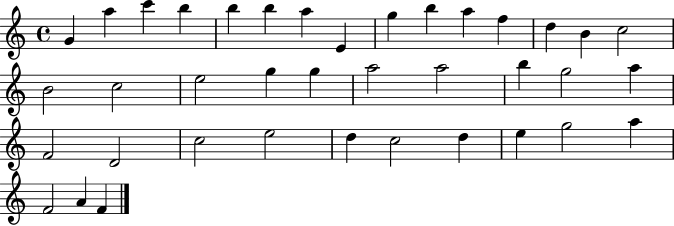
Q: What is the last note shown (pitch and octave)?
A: F4